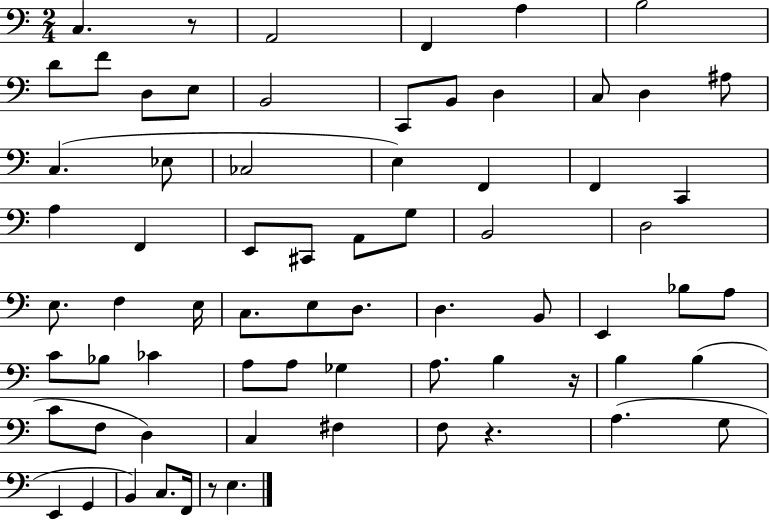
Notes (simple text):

C3/q. R/e A2/h F2/q A3/q B3/h D4/e F4/e D3/e E3/e B2/h C2/e B2/e D3/q C3/e D3/q A#3/e C3/q. Eb3/e Cb3/h E3/q F2/q F2/q C2/q A3/q F2/q E2/e C#2/e A2/e G3/e B2/h D3/h E3/e. F3/q E3/s C3/e. E3/e D3/e. D3/q. B2/e E2/q Bb3/e A3/e C4/e Bb3/e Cb4/q A3/e A3/e Gb3/q A3/e. B3/q R/s B3/q B3/q C4/e F3/e D3/q C3/q F#3/q F3/e R/q. A3/q. G3/e E2/q G2/q B2/q C3/e. F2/s R/e E3/q.